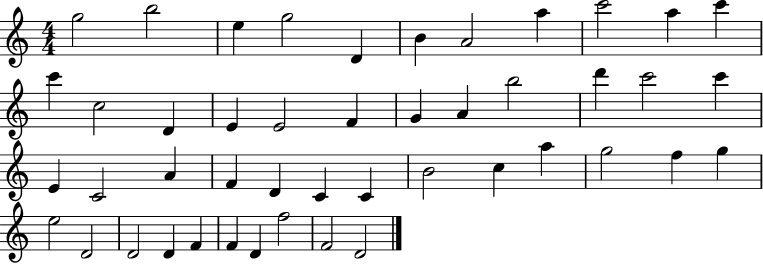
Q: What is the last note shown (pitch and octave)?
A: D4